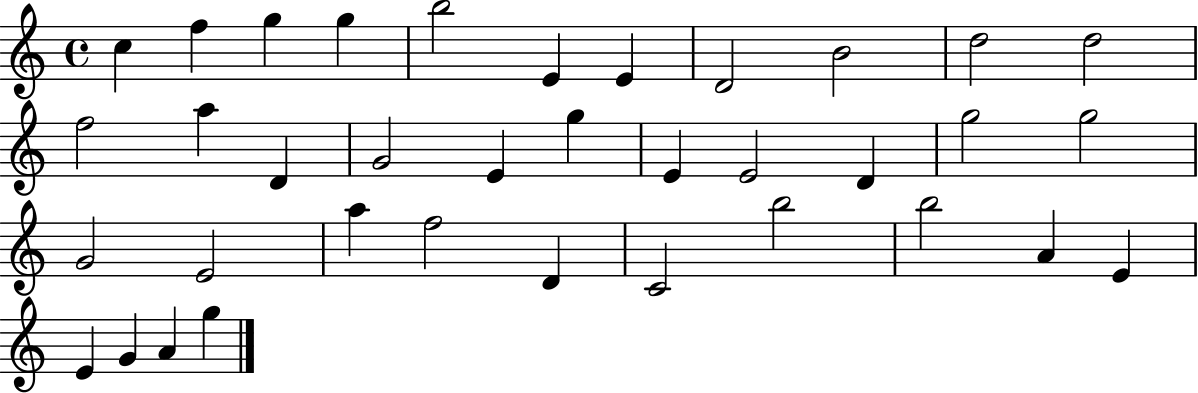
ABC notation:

X:1
T:
M:C
L:1/8
K:C
c2 f2 g2 g2 | b4 E2 E2 | D4 B4 | d4 d4 |
f4 a2 D2 | G4 E2 g2 | E2 E4 D2 | g4 g4 |
G4 E4 | a2 f4 D2 | C4 b4 | b4 A2 E2 |
E2 G2 A2 g2 |]